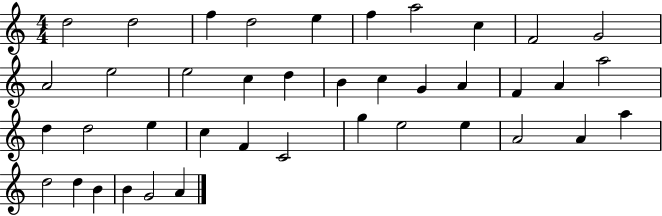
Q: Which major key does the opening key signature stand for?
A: C major